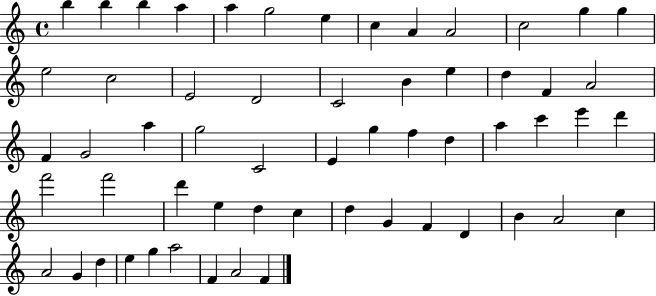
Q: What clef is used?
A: treble